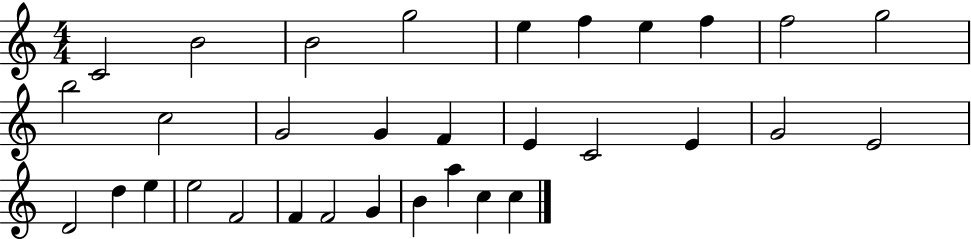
X:1
T:
M:4/4
L:1/8
K:C
C4 B4 | B4 g4 | e2 f2 e2 f2 | f4 g4 |
b4 c4 | G4 G2 F2 | E2 C4 E2 | G4 E4 |
D4 d2 e2 | e4 F4 | F2 F4 G2 | B2 a2 c2 c2 |]